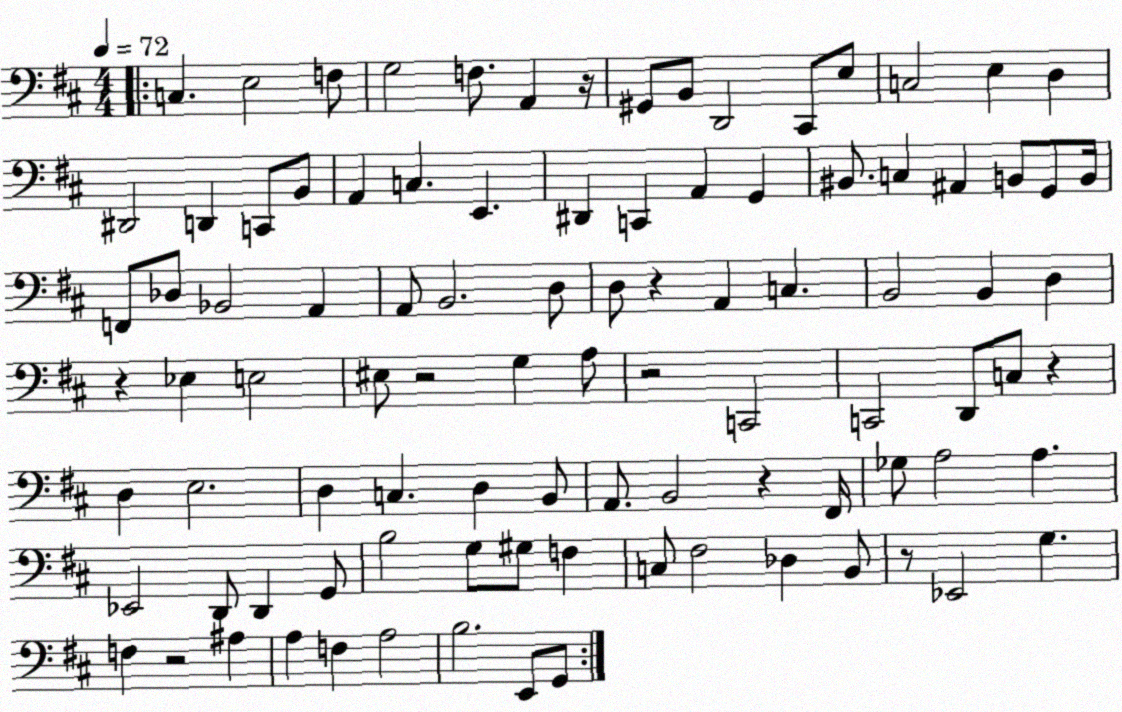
X:1
T:
M:4/4
L:1/8
Q:1/4=72
K:D clef=bass
|: =C,3 E,4 =F, | G,4 =F,3/2 A,,2 z/2 | ^G,, B,, D,,4 C,, E, | =C,4 E,2 D,2 |
^D,,4 =D,,2 =C,, B,, | A,,2 =C,3 E,,3 | ^D,,2 =C,,2 A,,2 G,,2 | ^B,,3/2 =C,2 ^A,,2 =B,, G,, =B,,/2 |
=F,, _D, _B,,4 A,,2 | A,, B,,6 D, | D, z2 A,,2 =C,3 | B,,4 B,,2 D,2 |
z2 _E,2 =E,4 | ^E, z4 G,2 A, | z4 =C,,4 | =C,,4 D,, =C, z2 |
D,2 E,6 | D,2 =C,3 D,2 B,, | A,,3/2 B,,4 z2 F,,/2 | _G, A,4 A,3 |
_E,,4 D,, D,,2 G,, | B,4 G, ^G, =F,2 | =C, F,4 _D,2 B,, | z _E,,4 G,3 |
=F,2 z4 ^A,2 | A,2 =F,2 A,4 | B,6 E,, G,, :|